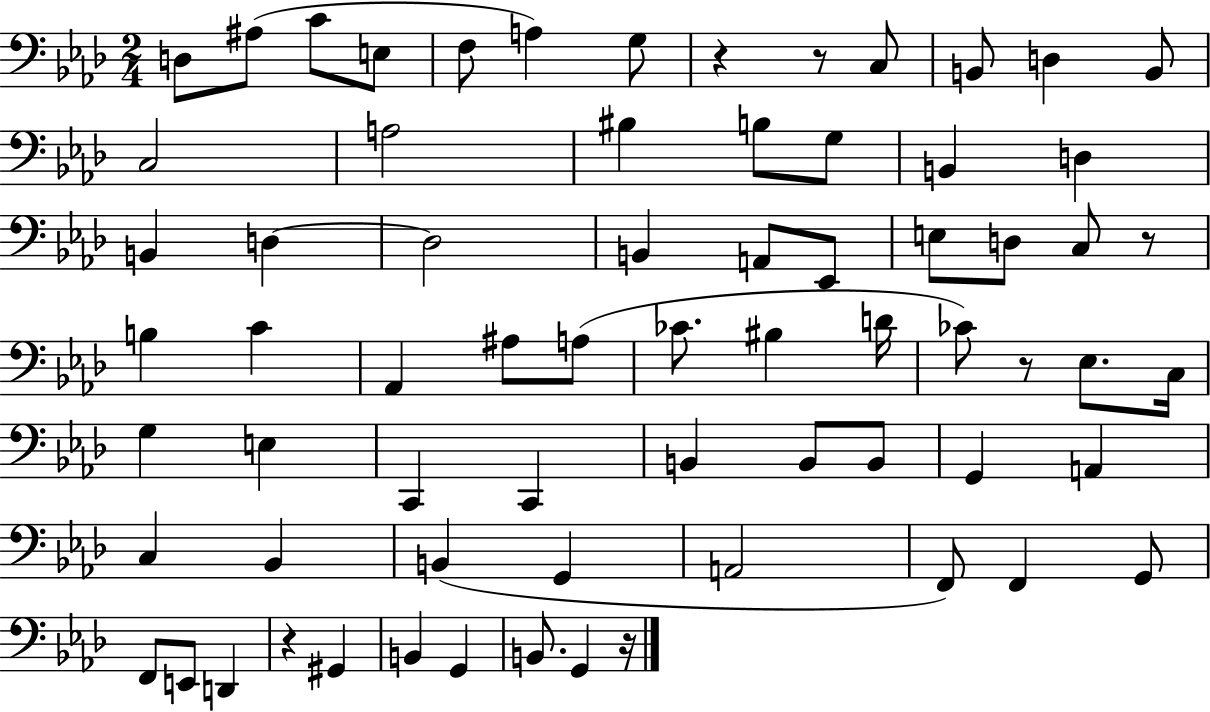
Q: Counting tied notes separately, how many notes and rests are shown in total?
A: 69